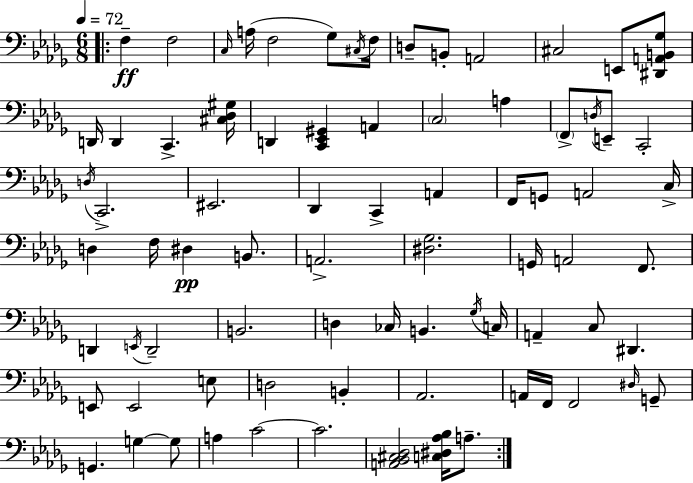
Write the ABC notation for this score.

X:1
T:
M:6/8
L:1/8
Q:1/4=72
K:Bbm clef=bass
|: !ff!!tenuto!F,2 F,4 | {C,/2} (=A,/2 F,4 G,) {/^C,/2} F,/2 | !tenuto!=D, .=B,, =A,,4 | ^C,4 =E,, [^D,,=A,,=B,,G,] |
=D,,/2 =D,,2 !accent!C,,3 [^C,_D,^G,]/2 | =D,,2 [C,,E,,^G,,]2 =A,,2 | C,4 =A,2 | !accent!F,, {/=D,/2} !tenuto!=E,, .C,,4 |
{/=D,/2} !accent!C,,6 | ^E,,6 | D,,2 !accent!C,,2 =A,,2 | F,,/2 =G,, =A,,4 !accent!C,/2 |
=D,2 F,/2 !pp!^D,2 =B,,3/2 | !accent!=A,,6 | [^D,G,]6 | =G,,/2 =A,,4 F,,3/2 |
=D,,2 {/=E,,/2} !tenuto!=D,,4 | =B,,6 | =D,2 _C,/2 =B,,3 {/G,/2} =C,/2 | !tenuto!=A,,2 C, ^D,,3 |
=E,, =E,,4 =E, | =D,4 .=B,,2 | A,,6 | =A,,/2 F,,/2 F,,4 {^D,/2} !tenuto!=G,, |
=G,,3 =G,2- =G, | =A,2 C4- | C6 | [=A,,B,,^C,D,]4 [=C,^D,_A,B,]/2 !tenuto!=A,3/2 :|